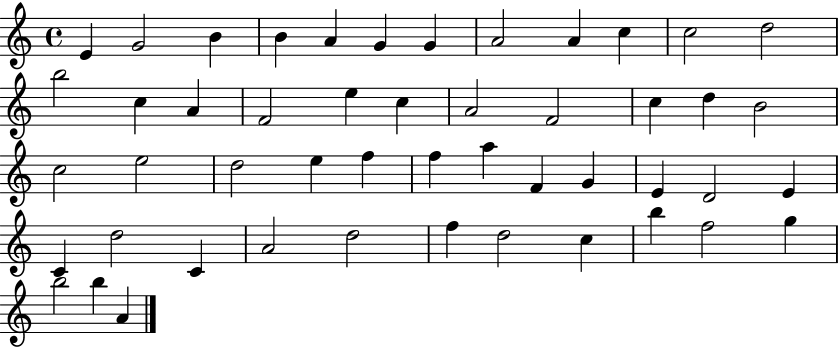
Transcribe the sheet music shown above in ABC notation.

X:1
T:
M:C
L:1/8
K:C
E2 G4 B2 | B2 A2 G2 G2 | A4 A2 c2 | c4 d4 |
b4 c2 A2 | F4 e2 c2 | A4 F4 | c2 d2 B4 |
c4 e4 | d4 e2 f2 | f2 a2 F2 G2 | E2 D4 E2 |
C2 d4 C2 | A4 d4 | f2 d4 c2 | b2 f4 g2 |
b4 b2 A2 |]